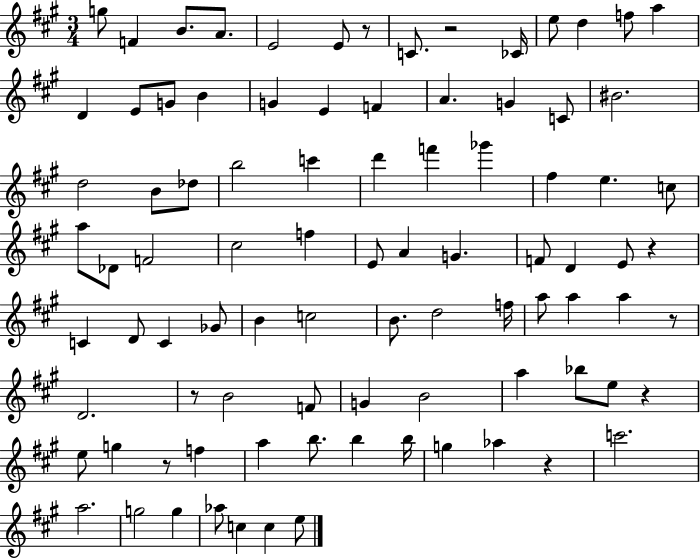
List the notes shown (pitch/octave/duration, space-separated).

G5/e F4/q B4/e. A4/e. E4/h E4/e R/e C4/e. R/h Cb4/s E5/e D5/q F5/e A5/q D4/q E4/e G4/e B4/q G4/q E4/q F4/q A4/q. G4/q C4/e B#4/h. D5/h B4/e Db5/e B5/h C6/q D6/q F6/q Gb6/q F#5/q E5/q. C5/e A5/e Db4/e F4/h C#5/h F5/q E4/e A4/q G4/q. F4/e D4/q E4/e R/q C4/q D4/e C4/q Gb4/e B4/q C5/h B4/e. D5/h F5/s A5/e A5/q A5/q R/e D4/h. R/e B4/h F4/e G4/q B4/h A5/q Bb5/e E5/e R/q E5/e G5/q R/e F5/q A5/q B5/e. B5/q B5/s G5/q Ab5/q R/q C6/h. A5/h. G5/h G5/q Ab5/e C5/q C5/q E5/e